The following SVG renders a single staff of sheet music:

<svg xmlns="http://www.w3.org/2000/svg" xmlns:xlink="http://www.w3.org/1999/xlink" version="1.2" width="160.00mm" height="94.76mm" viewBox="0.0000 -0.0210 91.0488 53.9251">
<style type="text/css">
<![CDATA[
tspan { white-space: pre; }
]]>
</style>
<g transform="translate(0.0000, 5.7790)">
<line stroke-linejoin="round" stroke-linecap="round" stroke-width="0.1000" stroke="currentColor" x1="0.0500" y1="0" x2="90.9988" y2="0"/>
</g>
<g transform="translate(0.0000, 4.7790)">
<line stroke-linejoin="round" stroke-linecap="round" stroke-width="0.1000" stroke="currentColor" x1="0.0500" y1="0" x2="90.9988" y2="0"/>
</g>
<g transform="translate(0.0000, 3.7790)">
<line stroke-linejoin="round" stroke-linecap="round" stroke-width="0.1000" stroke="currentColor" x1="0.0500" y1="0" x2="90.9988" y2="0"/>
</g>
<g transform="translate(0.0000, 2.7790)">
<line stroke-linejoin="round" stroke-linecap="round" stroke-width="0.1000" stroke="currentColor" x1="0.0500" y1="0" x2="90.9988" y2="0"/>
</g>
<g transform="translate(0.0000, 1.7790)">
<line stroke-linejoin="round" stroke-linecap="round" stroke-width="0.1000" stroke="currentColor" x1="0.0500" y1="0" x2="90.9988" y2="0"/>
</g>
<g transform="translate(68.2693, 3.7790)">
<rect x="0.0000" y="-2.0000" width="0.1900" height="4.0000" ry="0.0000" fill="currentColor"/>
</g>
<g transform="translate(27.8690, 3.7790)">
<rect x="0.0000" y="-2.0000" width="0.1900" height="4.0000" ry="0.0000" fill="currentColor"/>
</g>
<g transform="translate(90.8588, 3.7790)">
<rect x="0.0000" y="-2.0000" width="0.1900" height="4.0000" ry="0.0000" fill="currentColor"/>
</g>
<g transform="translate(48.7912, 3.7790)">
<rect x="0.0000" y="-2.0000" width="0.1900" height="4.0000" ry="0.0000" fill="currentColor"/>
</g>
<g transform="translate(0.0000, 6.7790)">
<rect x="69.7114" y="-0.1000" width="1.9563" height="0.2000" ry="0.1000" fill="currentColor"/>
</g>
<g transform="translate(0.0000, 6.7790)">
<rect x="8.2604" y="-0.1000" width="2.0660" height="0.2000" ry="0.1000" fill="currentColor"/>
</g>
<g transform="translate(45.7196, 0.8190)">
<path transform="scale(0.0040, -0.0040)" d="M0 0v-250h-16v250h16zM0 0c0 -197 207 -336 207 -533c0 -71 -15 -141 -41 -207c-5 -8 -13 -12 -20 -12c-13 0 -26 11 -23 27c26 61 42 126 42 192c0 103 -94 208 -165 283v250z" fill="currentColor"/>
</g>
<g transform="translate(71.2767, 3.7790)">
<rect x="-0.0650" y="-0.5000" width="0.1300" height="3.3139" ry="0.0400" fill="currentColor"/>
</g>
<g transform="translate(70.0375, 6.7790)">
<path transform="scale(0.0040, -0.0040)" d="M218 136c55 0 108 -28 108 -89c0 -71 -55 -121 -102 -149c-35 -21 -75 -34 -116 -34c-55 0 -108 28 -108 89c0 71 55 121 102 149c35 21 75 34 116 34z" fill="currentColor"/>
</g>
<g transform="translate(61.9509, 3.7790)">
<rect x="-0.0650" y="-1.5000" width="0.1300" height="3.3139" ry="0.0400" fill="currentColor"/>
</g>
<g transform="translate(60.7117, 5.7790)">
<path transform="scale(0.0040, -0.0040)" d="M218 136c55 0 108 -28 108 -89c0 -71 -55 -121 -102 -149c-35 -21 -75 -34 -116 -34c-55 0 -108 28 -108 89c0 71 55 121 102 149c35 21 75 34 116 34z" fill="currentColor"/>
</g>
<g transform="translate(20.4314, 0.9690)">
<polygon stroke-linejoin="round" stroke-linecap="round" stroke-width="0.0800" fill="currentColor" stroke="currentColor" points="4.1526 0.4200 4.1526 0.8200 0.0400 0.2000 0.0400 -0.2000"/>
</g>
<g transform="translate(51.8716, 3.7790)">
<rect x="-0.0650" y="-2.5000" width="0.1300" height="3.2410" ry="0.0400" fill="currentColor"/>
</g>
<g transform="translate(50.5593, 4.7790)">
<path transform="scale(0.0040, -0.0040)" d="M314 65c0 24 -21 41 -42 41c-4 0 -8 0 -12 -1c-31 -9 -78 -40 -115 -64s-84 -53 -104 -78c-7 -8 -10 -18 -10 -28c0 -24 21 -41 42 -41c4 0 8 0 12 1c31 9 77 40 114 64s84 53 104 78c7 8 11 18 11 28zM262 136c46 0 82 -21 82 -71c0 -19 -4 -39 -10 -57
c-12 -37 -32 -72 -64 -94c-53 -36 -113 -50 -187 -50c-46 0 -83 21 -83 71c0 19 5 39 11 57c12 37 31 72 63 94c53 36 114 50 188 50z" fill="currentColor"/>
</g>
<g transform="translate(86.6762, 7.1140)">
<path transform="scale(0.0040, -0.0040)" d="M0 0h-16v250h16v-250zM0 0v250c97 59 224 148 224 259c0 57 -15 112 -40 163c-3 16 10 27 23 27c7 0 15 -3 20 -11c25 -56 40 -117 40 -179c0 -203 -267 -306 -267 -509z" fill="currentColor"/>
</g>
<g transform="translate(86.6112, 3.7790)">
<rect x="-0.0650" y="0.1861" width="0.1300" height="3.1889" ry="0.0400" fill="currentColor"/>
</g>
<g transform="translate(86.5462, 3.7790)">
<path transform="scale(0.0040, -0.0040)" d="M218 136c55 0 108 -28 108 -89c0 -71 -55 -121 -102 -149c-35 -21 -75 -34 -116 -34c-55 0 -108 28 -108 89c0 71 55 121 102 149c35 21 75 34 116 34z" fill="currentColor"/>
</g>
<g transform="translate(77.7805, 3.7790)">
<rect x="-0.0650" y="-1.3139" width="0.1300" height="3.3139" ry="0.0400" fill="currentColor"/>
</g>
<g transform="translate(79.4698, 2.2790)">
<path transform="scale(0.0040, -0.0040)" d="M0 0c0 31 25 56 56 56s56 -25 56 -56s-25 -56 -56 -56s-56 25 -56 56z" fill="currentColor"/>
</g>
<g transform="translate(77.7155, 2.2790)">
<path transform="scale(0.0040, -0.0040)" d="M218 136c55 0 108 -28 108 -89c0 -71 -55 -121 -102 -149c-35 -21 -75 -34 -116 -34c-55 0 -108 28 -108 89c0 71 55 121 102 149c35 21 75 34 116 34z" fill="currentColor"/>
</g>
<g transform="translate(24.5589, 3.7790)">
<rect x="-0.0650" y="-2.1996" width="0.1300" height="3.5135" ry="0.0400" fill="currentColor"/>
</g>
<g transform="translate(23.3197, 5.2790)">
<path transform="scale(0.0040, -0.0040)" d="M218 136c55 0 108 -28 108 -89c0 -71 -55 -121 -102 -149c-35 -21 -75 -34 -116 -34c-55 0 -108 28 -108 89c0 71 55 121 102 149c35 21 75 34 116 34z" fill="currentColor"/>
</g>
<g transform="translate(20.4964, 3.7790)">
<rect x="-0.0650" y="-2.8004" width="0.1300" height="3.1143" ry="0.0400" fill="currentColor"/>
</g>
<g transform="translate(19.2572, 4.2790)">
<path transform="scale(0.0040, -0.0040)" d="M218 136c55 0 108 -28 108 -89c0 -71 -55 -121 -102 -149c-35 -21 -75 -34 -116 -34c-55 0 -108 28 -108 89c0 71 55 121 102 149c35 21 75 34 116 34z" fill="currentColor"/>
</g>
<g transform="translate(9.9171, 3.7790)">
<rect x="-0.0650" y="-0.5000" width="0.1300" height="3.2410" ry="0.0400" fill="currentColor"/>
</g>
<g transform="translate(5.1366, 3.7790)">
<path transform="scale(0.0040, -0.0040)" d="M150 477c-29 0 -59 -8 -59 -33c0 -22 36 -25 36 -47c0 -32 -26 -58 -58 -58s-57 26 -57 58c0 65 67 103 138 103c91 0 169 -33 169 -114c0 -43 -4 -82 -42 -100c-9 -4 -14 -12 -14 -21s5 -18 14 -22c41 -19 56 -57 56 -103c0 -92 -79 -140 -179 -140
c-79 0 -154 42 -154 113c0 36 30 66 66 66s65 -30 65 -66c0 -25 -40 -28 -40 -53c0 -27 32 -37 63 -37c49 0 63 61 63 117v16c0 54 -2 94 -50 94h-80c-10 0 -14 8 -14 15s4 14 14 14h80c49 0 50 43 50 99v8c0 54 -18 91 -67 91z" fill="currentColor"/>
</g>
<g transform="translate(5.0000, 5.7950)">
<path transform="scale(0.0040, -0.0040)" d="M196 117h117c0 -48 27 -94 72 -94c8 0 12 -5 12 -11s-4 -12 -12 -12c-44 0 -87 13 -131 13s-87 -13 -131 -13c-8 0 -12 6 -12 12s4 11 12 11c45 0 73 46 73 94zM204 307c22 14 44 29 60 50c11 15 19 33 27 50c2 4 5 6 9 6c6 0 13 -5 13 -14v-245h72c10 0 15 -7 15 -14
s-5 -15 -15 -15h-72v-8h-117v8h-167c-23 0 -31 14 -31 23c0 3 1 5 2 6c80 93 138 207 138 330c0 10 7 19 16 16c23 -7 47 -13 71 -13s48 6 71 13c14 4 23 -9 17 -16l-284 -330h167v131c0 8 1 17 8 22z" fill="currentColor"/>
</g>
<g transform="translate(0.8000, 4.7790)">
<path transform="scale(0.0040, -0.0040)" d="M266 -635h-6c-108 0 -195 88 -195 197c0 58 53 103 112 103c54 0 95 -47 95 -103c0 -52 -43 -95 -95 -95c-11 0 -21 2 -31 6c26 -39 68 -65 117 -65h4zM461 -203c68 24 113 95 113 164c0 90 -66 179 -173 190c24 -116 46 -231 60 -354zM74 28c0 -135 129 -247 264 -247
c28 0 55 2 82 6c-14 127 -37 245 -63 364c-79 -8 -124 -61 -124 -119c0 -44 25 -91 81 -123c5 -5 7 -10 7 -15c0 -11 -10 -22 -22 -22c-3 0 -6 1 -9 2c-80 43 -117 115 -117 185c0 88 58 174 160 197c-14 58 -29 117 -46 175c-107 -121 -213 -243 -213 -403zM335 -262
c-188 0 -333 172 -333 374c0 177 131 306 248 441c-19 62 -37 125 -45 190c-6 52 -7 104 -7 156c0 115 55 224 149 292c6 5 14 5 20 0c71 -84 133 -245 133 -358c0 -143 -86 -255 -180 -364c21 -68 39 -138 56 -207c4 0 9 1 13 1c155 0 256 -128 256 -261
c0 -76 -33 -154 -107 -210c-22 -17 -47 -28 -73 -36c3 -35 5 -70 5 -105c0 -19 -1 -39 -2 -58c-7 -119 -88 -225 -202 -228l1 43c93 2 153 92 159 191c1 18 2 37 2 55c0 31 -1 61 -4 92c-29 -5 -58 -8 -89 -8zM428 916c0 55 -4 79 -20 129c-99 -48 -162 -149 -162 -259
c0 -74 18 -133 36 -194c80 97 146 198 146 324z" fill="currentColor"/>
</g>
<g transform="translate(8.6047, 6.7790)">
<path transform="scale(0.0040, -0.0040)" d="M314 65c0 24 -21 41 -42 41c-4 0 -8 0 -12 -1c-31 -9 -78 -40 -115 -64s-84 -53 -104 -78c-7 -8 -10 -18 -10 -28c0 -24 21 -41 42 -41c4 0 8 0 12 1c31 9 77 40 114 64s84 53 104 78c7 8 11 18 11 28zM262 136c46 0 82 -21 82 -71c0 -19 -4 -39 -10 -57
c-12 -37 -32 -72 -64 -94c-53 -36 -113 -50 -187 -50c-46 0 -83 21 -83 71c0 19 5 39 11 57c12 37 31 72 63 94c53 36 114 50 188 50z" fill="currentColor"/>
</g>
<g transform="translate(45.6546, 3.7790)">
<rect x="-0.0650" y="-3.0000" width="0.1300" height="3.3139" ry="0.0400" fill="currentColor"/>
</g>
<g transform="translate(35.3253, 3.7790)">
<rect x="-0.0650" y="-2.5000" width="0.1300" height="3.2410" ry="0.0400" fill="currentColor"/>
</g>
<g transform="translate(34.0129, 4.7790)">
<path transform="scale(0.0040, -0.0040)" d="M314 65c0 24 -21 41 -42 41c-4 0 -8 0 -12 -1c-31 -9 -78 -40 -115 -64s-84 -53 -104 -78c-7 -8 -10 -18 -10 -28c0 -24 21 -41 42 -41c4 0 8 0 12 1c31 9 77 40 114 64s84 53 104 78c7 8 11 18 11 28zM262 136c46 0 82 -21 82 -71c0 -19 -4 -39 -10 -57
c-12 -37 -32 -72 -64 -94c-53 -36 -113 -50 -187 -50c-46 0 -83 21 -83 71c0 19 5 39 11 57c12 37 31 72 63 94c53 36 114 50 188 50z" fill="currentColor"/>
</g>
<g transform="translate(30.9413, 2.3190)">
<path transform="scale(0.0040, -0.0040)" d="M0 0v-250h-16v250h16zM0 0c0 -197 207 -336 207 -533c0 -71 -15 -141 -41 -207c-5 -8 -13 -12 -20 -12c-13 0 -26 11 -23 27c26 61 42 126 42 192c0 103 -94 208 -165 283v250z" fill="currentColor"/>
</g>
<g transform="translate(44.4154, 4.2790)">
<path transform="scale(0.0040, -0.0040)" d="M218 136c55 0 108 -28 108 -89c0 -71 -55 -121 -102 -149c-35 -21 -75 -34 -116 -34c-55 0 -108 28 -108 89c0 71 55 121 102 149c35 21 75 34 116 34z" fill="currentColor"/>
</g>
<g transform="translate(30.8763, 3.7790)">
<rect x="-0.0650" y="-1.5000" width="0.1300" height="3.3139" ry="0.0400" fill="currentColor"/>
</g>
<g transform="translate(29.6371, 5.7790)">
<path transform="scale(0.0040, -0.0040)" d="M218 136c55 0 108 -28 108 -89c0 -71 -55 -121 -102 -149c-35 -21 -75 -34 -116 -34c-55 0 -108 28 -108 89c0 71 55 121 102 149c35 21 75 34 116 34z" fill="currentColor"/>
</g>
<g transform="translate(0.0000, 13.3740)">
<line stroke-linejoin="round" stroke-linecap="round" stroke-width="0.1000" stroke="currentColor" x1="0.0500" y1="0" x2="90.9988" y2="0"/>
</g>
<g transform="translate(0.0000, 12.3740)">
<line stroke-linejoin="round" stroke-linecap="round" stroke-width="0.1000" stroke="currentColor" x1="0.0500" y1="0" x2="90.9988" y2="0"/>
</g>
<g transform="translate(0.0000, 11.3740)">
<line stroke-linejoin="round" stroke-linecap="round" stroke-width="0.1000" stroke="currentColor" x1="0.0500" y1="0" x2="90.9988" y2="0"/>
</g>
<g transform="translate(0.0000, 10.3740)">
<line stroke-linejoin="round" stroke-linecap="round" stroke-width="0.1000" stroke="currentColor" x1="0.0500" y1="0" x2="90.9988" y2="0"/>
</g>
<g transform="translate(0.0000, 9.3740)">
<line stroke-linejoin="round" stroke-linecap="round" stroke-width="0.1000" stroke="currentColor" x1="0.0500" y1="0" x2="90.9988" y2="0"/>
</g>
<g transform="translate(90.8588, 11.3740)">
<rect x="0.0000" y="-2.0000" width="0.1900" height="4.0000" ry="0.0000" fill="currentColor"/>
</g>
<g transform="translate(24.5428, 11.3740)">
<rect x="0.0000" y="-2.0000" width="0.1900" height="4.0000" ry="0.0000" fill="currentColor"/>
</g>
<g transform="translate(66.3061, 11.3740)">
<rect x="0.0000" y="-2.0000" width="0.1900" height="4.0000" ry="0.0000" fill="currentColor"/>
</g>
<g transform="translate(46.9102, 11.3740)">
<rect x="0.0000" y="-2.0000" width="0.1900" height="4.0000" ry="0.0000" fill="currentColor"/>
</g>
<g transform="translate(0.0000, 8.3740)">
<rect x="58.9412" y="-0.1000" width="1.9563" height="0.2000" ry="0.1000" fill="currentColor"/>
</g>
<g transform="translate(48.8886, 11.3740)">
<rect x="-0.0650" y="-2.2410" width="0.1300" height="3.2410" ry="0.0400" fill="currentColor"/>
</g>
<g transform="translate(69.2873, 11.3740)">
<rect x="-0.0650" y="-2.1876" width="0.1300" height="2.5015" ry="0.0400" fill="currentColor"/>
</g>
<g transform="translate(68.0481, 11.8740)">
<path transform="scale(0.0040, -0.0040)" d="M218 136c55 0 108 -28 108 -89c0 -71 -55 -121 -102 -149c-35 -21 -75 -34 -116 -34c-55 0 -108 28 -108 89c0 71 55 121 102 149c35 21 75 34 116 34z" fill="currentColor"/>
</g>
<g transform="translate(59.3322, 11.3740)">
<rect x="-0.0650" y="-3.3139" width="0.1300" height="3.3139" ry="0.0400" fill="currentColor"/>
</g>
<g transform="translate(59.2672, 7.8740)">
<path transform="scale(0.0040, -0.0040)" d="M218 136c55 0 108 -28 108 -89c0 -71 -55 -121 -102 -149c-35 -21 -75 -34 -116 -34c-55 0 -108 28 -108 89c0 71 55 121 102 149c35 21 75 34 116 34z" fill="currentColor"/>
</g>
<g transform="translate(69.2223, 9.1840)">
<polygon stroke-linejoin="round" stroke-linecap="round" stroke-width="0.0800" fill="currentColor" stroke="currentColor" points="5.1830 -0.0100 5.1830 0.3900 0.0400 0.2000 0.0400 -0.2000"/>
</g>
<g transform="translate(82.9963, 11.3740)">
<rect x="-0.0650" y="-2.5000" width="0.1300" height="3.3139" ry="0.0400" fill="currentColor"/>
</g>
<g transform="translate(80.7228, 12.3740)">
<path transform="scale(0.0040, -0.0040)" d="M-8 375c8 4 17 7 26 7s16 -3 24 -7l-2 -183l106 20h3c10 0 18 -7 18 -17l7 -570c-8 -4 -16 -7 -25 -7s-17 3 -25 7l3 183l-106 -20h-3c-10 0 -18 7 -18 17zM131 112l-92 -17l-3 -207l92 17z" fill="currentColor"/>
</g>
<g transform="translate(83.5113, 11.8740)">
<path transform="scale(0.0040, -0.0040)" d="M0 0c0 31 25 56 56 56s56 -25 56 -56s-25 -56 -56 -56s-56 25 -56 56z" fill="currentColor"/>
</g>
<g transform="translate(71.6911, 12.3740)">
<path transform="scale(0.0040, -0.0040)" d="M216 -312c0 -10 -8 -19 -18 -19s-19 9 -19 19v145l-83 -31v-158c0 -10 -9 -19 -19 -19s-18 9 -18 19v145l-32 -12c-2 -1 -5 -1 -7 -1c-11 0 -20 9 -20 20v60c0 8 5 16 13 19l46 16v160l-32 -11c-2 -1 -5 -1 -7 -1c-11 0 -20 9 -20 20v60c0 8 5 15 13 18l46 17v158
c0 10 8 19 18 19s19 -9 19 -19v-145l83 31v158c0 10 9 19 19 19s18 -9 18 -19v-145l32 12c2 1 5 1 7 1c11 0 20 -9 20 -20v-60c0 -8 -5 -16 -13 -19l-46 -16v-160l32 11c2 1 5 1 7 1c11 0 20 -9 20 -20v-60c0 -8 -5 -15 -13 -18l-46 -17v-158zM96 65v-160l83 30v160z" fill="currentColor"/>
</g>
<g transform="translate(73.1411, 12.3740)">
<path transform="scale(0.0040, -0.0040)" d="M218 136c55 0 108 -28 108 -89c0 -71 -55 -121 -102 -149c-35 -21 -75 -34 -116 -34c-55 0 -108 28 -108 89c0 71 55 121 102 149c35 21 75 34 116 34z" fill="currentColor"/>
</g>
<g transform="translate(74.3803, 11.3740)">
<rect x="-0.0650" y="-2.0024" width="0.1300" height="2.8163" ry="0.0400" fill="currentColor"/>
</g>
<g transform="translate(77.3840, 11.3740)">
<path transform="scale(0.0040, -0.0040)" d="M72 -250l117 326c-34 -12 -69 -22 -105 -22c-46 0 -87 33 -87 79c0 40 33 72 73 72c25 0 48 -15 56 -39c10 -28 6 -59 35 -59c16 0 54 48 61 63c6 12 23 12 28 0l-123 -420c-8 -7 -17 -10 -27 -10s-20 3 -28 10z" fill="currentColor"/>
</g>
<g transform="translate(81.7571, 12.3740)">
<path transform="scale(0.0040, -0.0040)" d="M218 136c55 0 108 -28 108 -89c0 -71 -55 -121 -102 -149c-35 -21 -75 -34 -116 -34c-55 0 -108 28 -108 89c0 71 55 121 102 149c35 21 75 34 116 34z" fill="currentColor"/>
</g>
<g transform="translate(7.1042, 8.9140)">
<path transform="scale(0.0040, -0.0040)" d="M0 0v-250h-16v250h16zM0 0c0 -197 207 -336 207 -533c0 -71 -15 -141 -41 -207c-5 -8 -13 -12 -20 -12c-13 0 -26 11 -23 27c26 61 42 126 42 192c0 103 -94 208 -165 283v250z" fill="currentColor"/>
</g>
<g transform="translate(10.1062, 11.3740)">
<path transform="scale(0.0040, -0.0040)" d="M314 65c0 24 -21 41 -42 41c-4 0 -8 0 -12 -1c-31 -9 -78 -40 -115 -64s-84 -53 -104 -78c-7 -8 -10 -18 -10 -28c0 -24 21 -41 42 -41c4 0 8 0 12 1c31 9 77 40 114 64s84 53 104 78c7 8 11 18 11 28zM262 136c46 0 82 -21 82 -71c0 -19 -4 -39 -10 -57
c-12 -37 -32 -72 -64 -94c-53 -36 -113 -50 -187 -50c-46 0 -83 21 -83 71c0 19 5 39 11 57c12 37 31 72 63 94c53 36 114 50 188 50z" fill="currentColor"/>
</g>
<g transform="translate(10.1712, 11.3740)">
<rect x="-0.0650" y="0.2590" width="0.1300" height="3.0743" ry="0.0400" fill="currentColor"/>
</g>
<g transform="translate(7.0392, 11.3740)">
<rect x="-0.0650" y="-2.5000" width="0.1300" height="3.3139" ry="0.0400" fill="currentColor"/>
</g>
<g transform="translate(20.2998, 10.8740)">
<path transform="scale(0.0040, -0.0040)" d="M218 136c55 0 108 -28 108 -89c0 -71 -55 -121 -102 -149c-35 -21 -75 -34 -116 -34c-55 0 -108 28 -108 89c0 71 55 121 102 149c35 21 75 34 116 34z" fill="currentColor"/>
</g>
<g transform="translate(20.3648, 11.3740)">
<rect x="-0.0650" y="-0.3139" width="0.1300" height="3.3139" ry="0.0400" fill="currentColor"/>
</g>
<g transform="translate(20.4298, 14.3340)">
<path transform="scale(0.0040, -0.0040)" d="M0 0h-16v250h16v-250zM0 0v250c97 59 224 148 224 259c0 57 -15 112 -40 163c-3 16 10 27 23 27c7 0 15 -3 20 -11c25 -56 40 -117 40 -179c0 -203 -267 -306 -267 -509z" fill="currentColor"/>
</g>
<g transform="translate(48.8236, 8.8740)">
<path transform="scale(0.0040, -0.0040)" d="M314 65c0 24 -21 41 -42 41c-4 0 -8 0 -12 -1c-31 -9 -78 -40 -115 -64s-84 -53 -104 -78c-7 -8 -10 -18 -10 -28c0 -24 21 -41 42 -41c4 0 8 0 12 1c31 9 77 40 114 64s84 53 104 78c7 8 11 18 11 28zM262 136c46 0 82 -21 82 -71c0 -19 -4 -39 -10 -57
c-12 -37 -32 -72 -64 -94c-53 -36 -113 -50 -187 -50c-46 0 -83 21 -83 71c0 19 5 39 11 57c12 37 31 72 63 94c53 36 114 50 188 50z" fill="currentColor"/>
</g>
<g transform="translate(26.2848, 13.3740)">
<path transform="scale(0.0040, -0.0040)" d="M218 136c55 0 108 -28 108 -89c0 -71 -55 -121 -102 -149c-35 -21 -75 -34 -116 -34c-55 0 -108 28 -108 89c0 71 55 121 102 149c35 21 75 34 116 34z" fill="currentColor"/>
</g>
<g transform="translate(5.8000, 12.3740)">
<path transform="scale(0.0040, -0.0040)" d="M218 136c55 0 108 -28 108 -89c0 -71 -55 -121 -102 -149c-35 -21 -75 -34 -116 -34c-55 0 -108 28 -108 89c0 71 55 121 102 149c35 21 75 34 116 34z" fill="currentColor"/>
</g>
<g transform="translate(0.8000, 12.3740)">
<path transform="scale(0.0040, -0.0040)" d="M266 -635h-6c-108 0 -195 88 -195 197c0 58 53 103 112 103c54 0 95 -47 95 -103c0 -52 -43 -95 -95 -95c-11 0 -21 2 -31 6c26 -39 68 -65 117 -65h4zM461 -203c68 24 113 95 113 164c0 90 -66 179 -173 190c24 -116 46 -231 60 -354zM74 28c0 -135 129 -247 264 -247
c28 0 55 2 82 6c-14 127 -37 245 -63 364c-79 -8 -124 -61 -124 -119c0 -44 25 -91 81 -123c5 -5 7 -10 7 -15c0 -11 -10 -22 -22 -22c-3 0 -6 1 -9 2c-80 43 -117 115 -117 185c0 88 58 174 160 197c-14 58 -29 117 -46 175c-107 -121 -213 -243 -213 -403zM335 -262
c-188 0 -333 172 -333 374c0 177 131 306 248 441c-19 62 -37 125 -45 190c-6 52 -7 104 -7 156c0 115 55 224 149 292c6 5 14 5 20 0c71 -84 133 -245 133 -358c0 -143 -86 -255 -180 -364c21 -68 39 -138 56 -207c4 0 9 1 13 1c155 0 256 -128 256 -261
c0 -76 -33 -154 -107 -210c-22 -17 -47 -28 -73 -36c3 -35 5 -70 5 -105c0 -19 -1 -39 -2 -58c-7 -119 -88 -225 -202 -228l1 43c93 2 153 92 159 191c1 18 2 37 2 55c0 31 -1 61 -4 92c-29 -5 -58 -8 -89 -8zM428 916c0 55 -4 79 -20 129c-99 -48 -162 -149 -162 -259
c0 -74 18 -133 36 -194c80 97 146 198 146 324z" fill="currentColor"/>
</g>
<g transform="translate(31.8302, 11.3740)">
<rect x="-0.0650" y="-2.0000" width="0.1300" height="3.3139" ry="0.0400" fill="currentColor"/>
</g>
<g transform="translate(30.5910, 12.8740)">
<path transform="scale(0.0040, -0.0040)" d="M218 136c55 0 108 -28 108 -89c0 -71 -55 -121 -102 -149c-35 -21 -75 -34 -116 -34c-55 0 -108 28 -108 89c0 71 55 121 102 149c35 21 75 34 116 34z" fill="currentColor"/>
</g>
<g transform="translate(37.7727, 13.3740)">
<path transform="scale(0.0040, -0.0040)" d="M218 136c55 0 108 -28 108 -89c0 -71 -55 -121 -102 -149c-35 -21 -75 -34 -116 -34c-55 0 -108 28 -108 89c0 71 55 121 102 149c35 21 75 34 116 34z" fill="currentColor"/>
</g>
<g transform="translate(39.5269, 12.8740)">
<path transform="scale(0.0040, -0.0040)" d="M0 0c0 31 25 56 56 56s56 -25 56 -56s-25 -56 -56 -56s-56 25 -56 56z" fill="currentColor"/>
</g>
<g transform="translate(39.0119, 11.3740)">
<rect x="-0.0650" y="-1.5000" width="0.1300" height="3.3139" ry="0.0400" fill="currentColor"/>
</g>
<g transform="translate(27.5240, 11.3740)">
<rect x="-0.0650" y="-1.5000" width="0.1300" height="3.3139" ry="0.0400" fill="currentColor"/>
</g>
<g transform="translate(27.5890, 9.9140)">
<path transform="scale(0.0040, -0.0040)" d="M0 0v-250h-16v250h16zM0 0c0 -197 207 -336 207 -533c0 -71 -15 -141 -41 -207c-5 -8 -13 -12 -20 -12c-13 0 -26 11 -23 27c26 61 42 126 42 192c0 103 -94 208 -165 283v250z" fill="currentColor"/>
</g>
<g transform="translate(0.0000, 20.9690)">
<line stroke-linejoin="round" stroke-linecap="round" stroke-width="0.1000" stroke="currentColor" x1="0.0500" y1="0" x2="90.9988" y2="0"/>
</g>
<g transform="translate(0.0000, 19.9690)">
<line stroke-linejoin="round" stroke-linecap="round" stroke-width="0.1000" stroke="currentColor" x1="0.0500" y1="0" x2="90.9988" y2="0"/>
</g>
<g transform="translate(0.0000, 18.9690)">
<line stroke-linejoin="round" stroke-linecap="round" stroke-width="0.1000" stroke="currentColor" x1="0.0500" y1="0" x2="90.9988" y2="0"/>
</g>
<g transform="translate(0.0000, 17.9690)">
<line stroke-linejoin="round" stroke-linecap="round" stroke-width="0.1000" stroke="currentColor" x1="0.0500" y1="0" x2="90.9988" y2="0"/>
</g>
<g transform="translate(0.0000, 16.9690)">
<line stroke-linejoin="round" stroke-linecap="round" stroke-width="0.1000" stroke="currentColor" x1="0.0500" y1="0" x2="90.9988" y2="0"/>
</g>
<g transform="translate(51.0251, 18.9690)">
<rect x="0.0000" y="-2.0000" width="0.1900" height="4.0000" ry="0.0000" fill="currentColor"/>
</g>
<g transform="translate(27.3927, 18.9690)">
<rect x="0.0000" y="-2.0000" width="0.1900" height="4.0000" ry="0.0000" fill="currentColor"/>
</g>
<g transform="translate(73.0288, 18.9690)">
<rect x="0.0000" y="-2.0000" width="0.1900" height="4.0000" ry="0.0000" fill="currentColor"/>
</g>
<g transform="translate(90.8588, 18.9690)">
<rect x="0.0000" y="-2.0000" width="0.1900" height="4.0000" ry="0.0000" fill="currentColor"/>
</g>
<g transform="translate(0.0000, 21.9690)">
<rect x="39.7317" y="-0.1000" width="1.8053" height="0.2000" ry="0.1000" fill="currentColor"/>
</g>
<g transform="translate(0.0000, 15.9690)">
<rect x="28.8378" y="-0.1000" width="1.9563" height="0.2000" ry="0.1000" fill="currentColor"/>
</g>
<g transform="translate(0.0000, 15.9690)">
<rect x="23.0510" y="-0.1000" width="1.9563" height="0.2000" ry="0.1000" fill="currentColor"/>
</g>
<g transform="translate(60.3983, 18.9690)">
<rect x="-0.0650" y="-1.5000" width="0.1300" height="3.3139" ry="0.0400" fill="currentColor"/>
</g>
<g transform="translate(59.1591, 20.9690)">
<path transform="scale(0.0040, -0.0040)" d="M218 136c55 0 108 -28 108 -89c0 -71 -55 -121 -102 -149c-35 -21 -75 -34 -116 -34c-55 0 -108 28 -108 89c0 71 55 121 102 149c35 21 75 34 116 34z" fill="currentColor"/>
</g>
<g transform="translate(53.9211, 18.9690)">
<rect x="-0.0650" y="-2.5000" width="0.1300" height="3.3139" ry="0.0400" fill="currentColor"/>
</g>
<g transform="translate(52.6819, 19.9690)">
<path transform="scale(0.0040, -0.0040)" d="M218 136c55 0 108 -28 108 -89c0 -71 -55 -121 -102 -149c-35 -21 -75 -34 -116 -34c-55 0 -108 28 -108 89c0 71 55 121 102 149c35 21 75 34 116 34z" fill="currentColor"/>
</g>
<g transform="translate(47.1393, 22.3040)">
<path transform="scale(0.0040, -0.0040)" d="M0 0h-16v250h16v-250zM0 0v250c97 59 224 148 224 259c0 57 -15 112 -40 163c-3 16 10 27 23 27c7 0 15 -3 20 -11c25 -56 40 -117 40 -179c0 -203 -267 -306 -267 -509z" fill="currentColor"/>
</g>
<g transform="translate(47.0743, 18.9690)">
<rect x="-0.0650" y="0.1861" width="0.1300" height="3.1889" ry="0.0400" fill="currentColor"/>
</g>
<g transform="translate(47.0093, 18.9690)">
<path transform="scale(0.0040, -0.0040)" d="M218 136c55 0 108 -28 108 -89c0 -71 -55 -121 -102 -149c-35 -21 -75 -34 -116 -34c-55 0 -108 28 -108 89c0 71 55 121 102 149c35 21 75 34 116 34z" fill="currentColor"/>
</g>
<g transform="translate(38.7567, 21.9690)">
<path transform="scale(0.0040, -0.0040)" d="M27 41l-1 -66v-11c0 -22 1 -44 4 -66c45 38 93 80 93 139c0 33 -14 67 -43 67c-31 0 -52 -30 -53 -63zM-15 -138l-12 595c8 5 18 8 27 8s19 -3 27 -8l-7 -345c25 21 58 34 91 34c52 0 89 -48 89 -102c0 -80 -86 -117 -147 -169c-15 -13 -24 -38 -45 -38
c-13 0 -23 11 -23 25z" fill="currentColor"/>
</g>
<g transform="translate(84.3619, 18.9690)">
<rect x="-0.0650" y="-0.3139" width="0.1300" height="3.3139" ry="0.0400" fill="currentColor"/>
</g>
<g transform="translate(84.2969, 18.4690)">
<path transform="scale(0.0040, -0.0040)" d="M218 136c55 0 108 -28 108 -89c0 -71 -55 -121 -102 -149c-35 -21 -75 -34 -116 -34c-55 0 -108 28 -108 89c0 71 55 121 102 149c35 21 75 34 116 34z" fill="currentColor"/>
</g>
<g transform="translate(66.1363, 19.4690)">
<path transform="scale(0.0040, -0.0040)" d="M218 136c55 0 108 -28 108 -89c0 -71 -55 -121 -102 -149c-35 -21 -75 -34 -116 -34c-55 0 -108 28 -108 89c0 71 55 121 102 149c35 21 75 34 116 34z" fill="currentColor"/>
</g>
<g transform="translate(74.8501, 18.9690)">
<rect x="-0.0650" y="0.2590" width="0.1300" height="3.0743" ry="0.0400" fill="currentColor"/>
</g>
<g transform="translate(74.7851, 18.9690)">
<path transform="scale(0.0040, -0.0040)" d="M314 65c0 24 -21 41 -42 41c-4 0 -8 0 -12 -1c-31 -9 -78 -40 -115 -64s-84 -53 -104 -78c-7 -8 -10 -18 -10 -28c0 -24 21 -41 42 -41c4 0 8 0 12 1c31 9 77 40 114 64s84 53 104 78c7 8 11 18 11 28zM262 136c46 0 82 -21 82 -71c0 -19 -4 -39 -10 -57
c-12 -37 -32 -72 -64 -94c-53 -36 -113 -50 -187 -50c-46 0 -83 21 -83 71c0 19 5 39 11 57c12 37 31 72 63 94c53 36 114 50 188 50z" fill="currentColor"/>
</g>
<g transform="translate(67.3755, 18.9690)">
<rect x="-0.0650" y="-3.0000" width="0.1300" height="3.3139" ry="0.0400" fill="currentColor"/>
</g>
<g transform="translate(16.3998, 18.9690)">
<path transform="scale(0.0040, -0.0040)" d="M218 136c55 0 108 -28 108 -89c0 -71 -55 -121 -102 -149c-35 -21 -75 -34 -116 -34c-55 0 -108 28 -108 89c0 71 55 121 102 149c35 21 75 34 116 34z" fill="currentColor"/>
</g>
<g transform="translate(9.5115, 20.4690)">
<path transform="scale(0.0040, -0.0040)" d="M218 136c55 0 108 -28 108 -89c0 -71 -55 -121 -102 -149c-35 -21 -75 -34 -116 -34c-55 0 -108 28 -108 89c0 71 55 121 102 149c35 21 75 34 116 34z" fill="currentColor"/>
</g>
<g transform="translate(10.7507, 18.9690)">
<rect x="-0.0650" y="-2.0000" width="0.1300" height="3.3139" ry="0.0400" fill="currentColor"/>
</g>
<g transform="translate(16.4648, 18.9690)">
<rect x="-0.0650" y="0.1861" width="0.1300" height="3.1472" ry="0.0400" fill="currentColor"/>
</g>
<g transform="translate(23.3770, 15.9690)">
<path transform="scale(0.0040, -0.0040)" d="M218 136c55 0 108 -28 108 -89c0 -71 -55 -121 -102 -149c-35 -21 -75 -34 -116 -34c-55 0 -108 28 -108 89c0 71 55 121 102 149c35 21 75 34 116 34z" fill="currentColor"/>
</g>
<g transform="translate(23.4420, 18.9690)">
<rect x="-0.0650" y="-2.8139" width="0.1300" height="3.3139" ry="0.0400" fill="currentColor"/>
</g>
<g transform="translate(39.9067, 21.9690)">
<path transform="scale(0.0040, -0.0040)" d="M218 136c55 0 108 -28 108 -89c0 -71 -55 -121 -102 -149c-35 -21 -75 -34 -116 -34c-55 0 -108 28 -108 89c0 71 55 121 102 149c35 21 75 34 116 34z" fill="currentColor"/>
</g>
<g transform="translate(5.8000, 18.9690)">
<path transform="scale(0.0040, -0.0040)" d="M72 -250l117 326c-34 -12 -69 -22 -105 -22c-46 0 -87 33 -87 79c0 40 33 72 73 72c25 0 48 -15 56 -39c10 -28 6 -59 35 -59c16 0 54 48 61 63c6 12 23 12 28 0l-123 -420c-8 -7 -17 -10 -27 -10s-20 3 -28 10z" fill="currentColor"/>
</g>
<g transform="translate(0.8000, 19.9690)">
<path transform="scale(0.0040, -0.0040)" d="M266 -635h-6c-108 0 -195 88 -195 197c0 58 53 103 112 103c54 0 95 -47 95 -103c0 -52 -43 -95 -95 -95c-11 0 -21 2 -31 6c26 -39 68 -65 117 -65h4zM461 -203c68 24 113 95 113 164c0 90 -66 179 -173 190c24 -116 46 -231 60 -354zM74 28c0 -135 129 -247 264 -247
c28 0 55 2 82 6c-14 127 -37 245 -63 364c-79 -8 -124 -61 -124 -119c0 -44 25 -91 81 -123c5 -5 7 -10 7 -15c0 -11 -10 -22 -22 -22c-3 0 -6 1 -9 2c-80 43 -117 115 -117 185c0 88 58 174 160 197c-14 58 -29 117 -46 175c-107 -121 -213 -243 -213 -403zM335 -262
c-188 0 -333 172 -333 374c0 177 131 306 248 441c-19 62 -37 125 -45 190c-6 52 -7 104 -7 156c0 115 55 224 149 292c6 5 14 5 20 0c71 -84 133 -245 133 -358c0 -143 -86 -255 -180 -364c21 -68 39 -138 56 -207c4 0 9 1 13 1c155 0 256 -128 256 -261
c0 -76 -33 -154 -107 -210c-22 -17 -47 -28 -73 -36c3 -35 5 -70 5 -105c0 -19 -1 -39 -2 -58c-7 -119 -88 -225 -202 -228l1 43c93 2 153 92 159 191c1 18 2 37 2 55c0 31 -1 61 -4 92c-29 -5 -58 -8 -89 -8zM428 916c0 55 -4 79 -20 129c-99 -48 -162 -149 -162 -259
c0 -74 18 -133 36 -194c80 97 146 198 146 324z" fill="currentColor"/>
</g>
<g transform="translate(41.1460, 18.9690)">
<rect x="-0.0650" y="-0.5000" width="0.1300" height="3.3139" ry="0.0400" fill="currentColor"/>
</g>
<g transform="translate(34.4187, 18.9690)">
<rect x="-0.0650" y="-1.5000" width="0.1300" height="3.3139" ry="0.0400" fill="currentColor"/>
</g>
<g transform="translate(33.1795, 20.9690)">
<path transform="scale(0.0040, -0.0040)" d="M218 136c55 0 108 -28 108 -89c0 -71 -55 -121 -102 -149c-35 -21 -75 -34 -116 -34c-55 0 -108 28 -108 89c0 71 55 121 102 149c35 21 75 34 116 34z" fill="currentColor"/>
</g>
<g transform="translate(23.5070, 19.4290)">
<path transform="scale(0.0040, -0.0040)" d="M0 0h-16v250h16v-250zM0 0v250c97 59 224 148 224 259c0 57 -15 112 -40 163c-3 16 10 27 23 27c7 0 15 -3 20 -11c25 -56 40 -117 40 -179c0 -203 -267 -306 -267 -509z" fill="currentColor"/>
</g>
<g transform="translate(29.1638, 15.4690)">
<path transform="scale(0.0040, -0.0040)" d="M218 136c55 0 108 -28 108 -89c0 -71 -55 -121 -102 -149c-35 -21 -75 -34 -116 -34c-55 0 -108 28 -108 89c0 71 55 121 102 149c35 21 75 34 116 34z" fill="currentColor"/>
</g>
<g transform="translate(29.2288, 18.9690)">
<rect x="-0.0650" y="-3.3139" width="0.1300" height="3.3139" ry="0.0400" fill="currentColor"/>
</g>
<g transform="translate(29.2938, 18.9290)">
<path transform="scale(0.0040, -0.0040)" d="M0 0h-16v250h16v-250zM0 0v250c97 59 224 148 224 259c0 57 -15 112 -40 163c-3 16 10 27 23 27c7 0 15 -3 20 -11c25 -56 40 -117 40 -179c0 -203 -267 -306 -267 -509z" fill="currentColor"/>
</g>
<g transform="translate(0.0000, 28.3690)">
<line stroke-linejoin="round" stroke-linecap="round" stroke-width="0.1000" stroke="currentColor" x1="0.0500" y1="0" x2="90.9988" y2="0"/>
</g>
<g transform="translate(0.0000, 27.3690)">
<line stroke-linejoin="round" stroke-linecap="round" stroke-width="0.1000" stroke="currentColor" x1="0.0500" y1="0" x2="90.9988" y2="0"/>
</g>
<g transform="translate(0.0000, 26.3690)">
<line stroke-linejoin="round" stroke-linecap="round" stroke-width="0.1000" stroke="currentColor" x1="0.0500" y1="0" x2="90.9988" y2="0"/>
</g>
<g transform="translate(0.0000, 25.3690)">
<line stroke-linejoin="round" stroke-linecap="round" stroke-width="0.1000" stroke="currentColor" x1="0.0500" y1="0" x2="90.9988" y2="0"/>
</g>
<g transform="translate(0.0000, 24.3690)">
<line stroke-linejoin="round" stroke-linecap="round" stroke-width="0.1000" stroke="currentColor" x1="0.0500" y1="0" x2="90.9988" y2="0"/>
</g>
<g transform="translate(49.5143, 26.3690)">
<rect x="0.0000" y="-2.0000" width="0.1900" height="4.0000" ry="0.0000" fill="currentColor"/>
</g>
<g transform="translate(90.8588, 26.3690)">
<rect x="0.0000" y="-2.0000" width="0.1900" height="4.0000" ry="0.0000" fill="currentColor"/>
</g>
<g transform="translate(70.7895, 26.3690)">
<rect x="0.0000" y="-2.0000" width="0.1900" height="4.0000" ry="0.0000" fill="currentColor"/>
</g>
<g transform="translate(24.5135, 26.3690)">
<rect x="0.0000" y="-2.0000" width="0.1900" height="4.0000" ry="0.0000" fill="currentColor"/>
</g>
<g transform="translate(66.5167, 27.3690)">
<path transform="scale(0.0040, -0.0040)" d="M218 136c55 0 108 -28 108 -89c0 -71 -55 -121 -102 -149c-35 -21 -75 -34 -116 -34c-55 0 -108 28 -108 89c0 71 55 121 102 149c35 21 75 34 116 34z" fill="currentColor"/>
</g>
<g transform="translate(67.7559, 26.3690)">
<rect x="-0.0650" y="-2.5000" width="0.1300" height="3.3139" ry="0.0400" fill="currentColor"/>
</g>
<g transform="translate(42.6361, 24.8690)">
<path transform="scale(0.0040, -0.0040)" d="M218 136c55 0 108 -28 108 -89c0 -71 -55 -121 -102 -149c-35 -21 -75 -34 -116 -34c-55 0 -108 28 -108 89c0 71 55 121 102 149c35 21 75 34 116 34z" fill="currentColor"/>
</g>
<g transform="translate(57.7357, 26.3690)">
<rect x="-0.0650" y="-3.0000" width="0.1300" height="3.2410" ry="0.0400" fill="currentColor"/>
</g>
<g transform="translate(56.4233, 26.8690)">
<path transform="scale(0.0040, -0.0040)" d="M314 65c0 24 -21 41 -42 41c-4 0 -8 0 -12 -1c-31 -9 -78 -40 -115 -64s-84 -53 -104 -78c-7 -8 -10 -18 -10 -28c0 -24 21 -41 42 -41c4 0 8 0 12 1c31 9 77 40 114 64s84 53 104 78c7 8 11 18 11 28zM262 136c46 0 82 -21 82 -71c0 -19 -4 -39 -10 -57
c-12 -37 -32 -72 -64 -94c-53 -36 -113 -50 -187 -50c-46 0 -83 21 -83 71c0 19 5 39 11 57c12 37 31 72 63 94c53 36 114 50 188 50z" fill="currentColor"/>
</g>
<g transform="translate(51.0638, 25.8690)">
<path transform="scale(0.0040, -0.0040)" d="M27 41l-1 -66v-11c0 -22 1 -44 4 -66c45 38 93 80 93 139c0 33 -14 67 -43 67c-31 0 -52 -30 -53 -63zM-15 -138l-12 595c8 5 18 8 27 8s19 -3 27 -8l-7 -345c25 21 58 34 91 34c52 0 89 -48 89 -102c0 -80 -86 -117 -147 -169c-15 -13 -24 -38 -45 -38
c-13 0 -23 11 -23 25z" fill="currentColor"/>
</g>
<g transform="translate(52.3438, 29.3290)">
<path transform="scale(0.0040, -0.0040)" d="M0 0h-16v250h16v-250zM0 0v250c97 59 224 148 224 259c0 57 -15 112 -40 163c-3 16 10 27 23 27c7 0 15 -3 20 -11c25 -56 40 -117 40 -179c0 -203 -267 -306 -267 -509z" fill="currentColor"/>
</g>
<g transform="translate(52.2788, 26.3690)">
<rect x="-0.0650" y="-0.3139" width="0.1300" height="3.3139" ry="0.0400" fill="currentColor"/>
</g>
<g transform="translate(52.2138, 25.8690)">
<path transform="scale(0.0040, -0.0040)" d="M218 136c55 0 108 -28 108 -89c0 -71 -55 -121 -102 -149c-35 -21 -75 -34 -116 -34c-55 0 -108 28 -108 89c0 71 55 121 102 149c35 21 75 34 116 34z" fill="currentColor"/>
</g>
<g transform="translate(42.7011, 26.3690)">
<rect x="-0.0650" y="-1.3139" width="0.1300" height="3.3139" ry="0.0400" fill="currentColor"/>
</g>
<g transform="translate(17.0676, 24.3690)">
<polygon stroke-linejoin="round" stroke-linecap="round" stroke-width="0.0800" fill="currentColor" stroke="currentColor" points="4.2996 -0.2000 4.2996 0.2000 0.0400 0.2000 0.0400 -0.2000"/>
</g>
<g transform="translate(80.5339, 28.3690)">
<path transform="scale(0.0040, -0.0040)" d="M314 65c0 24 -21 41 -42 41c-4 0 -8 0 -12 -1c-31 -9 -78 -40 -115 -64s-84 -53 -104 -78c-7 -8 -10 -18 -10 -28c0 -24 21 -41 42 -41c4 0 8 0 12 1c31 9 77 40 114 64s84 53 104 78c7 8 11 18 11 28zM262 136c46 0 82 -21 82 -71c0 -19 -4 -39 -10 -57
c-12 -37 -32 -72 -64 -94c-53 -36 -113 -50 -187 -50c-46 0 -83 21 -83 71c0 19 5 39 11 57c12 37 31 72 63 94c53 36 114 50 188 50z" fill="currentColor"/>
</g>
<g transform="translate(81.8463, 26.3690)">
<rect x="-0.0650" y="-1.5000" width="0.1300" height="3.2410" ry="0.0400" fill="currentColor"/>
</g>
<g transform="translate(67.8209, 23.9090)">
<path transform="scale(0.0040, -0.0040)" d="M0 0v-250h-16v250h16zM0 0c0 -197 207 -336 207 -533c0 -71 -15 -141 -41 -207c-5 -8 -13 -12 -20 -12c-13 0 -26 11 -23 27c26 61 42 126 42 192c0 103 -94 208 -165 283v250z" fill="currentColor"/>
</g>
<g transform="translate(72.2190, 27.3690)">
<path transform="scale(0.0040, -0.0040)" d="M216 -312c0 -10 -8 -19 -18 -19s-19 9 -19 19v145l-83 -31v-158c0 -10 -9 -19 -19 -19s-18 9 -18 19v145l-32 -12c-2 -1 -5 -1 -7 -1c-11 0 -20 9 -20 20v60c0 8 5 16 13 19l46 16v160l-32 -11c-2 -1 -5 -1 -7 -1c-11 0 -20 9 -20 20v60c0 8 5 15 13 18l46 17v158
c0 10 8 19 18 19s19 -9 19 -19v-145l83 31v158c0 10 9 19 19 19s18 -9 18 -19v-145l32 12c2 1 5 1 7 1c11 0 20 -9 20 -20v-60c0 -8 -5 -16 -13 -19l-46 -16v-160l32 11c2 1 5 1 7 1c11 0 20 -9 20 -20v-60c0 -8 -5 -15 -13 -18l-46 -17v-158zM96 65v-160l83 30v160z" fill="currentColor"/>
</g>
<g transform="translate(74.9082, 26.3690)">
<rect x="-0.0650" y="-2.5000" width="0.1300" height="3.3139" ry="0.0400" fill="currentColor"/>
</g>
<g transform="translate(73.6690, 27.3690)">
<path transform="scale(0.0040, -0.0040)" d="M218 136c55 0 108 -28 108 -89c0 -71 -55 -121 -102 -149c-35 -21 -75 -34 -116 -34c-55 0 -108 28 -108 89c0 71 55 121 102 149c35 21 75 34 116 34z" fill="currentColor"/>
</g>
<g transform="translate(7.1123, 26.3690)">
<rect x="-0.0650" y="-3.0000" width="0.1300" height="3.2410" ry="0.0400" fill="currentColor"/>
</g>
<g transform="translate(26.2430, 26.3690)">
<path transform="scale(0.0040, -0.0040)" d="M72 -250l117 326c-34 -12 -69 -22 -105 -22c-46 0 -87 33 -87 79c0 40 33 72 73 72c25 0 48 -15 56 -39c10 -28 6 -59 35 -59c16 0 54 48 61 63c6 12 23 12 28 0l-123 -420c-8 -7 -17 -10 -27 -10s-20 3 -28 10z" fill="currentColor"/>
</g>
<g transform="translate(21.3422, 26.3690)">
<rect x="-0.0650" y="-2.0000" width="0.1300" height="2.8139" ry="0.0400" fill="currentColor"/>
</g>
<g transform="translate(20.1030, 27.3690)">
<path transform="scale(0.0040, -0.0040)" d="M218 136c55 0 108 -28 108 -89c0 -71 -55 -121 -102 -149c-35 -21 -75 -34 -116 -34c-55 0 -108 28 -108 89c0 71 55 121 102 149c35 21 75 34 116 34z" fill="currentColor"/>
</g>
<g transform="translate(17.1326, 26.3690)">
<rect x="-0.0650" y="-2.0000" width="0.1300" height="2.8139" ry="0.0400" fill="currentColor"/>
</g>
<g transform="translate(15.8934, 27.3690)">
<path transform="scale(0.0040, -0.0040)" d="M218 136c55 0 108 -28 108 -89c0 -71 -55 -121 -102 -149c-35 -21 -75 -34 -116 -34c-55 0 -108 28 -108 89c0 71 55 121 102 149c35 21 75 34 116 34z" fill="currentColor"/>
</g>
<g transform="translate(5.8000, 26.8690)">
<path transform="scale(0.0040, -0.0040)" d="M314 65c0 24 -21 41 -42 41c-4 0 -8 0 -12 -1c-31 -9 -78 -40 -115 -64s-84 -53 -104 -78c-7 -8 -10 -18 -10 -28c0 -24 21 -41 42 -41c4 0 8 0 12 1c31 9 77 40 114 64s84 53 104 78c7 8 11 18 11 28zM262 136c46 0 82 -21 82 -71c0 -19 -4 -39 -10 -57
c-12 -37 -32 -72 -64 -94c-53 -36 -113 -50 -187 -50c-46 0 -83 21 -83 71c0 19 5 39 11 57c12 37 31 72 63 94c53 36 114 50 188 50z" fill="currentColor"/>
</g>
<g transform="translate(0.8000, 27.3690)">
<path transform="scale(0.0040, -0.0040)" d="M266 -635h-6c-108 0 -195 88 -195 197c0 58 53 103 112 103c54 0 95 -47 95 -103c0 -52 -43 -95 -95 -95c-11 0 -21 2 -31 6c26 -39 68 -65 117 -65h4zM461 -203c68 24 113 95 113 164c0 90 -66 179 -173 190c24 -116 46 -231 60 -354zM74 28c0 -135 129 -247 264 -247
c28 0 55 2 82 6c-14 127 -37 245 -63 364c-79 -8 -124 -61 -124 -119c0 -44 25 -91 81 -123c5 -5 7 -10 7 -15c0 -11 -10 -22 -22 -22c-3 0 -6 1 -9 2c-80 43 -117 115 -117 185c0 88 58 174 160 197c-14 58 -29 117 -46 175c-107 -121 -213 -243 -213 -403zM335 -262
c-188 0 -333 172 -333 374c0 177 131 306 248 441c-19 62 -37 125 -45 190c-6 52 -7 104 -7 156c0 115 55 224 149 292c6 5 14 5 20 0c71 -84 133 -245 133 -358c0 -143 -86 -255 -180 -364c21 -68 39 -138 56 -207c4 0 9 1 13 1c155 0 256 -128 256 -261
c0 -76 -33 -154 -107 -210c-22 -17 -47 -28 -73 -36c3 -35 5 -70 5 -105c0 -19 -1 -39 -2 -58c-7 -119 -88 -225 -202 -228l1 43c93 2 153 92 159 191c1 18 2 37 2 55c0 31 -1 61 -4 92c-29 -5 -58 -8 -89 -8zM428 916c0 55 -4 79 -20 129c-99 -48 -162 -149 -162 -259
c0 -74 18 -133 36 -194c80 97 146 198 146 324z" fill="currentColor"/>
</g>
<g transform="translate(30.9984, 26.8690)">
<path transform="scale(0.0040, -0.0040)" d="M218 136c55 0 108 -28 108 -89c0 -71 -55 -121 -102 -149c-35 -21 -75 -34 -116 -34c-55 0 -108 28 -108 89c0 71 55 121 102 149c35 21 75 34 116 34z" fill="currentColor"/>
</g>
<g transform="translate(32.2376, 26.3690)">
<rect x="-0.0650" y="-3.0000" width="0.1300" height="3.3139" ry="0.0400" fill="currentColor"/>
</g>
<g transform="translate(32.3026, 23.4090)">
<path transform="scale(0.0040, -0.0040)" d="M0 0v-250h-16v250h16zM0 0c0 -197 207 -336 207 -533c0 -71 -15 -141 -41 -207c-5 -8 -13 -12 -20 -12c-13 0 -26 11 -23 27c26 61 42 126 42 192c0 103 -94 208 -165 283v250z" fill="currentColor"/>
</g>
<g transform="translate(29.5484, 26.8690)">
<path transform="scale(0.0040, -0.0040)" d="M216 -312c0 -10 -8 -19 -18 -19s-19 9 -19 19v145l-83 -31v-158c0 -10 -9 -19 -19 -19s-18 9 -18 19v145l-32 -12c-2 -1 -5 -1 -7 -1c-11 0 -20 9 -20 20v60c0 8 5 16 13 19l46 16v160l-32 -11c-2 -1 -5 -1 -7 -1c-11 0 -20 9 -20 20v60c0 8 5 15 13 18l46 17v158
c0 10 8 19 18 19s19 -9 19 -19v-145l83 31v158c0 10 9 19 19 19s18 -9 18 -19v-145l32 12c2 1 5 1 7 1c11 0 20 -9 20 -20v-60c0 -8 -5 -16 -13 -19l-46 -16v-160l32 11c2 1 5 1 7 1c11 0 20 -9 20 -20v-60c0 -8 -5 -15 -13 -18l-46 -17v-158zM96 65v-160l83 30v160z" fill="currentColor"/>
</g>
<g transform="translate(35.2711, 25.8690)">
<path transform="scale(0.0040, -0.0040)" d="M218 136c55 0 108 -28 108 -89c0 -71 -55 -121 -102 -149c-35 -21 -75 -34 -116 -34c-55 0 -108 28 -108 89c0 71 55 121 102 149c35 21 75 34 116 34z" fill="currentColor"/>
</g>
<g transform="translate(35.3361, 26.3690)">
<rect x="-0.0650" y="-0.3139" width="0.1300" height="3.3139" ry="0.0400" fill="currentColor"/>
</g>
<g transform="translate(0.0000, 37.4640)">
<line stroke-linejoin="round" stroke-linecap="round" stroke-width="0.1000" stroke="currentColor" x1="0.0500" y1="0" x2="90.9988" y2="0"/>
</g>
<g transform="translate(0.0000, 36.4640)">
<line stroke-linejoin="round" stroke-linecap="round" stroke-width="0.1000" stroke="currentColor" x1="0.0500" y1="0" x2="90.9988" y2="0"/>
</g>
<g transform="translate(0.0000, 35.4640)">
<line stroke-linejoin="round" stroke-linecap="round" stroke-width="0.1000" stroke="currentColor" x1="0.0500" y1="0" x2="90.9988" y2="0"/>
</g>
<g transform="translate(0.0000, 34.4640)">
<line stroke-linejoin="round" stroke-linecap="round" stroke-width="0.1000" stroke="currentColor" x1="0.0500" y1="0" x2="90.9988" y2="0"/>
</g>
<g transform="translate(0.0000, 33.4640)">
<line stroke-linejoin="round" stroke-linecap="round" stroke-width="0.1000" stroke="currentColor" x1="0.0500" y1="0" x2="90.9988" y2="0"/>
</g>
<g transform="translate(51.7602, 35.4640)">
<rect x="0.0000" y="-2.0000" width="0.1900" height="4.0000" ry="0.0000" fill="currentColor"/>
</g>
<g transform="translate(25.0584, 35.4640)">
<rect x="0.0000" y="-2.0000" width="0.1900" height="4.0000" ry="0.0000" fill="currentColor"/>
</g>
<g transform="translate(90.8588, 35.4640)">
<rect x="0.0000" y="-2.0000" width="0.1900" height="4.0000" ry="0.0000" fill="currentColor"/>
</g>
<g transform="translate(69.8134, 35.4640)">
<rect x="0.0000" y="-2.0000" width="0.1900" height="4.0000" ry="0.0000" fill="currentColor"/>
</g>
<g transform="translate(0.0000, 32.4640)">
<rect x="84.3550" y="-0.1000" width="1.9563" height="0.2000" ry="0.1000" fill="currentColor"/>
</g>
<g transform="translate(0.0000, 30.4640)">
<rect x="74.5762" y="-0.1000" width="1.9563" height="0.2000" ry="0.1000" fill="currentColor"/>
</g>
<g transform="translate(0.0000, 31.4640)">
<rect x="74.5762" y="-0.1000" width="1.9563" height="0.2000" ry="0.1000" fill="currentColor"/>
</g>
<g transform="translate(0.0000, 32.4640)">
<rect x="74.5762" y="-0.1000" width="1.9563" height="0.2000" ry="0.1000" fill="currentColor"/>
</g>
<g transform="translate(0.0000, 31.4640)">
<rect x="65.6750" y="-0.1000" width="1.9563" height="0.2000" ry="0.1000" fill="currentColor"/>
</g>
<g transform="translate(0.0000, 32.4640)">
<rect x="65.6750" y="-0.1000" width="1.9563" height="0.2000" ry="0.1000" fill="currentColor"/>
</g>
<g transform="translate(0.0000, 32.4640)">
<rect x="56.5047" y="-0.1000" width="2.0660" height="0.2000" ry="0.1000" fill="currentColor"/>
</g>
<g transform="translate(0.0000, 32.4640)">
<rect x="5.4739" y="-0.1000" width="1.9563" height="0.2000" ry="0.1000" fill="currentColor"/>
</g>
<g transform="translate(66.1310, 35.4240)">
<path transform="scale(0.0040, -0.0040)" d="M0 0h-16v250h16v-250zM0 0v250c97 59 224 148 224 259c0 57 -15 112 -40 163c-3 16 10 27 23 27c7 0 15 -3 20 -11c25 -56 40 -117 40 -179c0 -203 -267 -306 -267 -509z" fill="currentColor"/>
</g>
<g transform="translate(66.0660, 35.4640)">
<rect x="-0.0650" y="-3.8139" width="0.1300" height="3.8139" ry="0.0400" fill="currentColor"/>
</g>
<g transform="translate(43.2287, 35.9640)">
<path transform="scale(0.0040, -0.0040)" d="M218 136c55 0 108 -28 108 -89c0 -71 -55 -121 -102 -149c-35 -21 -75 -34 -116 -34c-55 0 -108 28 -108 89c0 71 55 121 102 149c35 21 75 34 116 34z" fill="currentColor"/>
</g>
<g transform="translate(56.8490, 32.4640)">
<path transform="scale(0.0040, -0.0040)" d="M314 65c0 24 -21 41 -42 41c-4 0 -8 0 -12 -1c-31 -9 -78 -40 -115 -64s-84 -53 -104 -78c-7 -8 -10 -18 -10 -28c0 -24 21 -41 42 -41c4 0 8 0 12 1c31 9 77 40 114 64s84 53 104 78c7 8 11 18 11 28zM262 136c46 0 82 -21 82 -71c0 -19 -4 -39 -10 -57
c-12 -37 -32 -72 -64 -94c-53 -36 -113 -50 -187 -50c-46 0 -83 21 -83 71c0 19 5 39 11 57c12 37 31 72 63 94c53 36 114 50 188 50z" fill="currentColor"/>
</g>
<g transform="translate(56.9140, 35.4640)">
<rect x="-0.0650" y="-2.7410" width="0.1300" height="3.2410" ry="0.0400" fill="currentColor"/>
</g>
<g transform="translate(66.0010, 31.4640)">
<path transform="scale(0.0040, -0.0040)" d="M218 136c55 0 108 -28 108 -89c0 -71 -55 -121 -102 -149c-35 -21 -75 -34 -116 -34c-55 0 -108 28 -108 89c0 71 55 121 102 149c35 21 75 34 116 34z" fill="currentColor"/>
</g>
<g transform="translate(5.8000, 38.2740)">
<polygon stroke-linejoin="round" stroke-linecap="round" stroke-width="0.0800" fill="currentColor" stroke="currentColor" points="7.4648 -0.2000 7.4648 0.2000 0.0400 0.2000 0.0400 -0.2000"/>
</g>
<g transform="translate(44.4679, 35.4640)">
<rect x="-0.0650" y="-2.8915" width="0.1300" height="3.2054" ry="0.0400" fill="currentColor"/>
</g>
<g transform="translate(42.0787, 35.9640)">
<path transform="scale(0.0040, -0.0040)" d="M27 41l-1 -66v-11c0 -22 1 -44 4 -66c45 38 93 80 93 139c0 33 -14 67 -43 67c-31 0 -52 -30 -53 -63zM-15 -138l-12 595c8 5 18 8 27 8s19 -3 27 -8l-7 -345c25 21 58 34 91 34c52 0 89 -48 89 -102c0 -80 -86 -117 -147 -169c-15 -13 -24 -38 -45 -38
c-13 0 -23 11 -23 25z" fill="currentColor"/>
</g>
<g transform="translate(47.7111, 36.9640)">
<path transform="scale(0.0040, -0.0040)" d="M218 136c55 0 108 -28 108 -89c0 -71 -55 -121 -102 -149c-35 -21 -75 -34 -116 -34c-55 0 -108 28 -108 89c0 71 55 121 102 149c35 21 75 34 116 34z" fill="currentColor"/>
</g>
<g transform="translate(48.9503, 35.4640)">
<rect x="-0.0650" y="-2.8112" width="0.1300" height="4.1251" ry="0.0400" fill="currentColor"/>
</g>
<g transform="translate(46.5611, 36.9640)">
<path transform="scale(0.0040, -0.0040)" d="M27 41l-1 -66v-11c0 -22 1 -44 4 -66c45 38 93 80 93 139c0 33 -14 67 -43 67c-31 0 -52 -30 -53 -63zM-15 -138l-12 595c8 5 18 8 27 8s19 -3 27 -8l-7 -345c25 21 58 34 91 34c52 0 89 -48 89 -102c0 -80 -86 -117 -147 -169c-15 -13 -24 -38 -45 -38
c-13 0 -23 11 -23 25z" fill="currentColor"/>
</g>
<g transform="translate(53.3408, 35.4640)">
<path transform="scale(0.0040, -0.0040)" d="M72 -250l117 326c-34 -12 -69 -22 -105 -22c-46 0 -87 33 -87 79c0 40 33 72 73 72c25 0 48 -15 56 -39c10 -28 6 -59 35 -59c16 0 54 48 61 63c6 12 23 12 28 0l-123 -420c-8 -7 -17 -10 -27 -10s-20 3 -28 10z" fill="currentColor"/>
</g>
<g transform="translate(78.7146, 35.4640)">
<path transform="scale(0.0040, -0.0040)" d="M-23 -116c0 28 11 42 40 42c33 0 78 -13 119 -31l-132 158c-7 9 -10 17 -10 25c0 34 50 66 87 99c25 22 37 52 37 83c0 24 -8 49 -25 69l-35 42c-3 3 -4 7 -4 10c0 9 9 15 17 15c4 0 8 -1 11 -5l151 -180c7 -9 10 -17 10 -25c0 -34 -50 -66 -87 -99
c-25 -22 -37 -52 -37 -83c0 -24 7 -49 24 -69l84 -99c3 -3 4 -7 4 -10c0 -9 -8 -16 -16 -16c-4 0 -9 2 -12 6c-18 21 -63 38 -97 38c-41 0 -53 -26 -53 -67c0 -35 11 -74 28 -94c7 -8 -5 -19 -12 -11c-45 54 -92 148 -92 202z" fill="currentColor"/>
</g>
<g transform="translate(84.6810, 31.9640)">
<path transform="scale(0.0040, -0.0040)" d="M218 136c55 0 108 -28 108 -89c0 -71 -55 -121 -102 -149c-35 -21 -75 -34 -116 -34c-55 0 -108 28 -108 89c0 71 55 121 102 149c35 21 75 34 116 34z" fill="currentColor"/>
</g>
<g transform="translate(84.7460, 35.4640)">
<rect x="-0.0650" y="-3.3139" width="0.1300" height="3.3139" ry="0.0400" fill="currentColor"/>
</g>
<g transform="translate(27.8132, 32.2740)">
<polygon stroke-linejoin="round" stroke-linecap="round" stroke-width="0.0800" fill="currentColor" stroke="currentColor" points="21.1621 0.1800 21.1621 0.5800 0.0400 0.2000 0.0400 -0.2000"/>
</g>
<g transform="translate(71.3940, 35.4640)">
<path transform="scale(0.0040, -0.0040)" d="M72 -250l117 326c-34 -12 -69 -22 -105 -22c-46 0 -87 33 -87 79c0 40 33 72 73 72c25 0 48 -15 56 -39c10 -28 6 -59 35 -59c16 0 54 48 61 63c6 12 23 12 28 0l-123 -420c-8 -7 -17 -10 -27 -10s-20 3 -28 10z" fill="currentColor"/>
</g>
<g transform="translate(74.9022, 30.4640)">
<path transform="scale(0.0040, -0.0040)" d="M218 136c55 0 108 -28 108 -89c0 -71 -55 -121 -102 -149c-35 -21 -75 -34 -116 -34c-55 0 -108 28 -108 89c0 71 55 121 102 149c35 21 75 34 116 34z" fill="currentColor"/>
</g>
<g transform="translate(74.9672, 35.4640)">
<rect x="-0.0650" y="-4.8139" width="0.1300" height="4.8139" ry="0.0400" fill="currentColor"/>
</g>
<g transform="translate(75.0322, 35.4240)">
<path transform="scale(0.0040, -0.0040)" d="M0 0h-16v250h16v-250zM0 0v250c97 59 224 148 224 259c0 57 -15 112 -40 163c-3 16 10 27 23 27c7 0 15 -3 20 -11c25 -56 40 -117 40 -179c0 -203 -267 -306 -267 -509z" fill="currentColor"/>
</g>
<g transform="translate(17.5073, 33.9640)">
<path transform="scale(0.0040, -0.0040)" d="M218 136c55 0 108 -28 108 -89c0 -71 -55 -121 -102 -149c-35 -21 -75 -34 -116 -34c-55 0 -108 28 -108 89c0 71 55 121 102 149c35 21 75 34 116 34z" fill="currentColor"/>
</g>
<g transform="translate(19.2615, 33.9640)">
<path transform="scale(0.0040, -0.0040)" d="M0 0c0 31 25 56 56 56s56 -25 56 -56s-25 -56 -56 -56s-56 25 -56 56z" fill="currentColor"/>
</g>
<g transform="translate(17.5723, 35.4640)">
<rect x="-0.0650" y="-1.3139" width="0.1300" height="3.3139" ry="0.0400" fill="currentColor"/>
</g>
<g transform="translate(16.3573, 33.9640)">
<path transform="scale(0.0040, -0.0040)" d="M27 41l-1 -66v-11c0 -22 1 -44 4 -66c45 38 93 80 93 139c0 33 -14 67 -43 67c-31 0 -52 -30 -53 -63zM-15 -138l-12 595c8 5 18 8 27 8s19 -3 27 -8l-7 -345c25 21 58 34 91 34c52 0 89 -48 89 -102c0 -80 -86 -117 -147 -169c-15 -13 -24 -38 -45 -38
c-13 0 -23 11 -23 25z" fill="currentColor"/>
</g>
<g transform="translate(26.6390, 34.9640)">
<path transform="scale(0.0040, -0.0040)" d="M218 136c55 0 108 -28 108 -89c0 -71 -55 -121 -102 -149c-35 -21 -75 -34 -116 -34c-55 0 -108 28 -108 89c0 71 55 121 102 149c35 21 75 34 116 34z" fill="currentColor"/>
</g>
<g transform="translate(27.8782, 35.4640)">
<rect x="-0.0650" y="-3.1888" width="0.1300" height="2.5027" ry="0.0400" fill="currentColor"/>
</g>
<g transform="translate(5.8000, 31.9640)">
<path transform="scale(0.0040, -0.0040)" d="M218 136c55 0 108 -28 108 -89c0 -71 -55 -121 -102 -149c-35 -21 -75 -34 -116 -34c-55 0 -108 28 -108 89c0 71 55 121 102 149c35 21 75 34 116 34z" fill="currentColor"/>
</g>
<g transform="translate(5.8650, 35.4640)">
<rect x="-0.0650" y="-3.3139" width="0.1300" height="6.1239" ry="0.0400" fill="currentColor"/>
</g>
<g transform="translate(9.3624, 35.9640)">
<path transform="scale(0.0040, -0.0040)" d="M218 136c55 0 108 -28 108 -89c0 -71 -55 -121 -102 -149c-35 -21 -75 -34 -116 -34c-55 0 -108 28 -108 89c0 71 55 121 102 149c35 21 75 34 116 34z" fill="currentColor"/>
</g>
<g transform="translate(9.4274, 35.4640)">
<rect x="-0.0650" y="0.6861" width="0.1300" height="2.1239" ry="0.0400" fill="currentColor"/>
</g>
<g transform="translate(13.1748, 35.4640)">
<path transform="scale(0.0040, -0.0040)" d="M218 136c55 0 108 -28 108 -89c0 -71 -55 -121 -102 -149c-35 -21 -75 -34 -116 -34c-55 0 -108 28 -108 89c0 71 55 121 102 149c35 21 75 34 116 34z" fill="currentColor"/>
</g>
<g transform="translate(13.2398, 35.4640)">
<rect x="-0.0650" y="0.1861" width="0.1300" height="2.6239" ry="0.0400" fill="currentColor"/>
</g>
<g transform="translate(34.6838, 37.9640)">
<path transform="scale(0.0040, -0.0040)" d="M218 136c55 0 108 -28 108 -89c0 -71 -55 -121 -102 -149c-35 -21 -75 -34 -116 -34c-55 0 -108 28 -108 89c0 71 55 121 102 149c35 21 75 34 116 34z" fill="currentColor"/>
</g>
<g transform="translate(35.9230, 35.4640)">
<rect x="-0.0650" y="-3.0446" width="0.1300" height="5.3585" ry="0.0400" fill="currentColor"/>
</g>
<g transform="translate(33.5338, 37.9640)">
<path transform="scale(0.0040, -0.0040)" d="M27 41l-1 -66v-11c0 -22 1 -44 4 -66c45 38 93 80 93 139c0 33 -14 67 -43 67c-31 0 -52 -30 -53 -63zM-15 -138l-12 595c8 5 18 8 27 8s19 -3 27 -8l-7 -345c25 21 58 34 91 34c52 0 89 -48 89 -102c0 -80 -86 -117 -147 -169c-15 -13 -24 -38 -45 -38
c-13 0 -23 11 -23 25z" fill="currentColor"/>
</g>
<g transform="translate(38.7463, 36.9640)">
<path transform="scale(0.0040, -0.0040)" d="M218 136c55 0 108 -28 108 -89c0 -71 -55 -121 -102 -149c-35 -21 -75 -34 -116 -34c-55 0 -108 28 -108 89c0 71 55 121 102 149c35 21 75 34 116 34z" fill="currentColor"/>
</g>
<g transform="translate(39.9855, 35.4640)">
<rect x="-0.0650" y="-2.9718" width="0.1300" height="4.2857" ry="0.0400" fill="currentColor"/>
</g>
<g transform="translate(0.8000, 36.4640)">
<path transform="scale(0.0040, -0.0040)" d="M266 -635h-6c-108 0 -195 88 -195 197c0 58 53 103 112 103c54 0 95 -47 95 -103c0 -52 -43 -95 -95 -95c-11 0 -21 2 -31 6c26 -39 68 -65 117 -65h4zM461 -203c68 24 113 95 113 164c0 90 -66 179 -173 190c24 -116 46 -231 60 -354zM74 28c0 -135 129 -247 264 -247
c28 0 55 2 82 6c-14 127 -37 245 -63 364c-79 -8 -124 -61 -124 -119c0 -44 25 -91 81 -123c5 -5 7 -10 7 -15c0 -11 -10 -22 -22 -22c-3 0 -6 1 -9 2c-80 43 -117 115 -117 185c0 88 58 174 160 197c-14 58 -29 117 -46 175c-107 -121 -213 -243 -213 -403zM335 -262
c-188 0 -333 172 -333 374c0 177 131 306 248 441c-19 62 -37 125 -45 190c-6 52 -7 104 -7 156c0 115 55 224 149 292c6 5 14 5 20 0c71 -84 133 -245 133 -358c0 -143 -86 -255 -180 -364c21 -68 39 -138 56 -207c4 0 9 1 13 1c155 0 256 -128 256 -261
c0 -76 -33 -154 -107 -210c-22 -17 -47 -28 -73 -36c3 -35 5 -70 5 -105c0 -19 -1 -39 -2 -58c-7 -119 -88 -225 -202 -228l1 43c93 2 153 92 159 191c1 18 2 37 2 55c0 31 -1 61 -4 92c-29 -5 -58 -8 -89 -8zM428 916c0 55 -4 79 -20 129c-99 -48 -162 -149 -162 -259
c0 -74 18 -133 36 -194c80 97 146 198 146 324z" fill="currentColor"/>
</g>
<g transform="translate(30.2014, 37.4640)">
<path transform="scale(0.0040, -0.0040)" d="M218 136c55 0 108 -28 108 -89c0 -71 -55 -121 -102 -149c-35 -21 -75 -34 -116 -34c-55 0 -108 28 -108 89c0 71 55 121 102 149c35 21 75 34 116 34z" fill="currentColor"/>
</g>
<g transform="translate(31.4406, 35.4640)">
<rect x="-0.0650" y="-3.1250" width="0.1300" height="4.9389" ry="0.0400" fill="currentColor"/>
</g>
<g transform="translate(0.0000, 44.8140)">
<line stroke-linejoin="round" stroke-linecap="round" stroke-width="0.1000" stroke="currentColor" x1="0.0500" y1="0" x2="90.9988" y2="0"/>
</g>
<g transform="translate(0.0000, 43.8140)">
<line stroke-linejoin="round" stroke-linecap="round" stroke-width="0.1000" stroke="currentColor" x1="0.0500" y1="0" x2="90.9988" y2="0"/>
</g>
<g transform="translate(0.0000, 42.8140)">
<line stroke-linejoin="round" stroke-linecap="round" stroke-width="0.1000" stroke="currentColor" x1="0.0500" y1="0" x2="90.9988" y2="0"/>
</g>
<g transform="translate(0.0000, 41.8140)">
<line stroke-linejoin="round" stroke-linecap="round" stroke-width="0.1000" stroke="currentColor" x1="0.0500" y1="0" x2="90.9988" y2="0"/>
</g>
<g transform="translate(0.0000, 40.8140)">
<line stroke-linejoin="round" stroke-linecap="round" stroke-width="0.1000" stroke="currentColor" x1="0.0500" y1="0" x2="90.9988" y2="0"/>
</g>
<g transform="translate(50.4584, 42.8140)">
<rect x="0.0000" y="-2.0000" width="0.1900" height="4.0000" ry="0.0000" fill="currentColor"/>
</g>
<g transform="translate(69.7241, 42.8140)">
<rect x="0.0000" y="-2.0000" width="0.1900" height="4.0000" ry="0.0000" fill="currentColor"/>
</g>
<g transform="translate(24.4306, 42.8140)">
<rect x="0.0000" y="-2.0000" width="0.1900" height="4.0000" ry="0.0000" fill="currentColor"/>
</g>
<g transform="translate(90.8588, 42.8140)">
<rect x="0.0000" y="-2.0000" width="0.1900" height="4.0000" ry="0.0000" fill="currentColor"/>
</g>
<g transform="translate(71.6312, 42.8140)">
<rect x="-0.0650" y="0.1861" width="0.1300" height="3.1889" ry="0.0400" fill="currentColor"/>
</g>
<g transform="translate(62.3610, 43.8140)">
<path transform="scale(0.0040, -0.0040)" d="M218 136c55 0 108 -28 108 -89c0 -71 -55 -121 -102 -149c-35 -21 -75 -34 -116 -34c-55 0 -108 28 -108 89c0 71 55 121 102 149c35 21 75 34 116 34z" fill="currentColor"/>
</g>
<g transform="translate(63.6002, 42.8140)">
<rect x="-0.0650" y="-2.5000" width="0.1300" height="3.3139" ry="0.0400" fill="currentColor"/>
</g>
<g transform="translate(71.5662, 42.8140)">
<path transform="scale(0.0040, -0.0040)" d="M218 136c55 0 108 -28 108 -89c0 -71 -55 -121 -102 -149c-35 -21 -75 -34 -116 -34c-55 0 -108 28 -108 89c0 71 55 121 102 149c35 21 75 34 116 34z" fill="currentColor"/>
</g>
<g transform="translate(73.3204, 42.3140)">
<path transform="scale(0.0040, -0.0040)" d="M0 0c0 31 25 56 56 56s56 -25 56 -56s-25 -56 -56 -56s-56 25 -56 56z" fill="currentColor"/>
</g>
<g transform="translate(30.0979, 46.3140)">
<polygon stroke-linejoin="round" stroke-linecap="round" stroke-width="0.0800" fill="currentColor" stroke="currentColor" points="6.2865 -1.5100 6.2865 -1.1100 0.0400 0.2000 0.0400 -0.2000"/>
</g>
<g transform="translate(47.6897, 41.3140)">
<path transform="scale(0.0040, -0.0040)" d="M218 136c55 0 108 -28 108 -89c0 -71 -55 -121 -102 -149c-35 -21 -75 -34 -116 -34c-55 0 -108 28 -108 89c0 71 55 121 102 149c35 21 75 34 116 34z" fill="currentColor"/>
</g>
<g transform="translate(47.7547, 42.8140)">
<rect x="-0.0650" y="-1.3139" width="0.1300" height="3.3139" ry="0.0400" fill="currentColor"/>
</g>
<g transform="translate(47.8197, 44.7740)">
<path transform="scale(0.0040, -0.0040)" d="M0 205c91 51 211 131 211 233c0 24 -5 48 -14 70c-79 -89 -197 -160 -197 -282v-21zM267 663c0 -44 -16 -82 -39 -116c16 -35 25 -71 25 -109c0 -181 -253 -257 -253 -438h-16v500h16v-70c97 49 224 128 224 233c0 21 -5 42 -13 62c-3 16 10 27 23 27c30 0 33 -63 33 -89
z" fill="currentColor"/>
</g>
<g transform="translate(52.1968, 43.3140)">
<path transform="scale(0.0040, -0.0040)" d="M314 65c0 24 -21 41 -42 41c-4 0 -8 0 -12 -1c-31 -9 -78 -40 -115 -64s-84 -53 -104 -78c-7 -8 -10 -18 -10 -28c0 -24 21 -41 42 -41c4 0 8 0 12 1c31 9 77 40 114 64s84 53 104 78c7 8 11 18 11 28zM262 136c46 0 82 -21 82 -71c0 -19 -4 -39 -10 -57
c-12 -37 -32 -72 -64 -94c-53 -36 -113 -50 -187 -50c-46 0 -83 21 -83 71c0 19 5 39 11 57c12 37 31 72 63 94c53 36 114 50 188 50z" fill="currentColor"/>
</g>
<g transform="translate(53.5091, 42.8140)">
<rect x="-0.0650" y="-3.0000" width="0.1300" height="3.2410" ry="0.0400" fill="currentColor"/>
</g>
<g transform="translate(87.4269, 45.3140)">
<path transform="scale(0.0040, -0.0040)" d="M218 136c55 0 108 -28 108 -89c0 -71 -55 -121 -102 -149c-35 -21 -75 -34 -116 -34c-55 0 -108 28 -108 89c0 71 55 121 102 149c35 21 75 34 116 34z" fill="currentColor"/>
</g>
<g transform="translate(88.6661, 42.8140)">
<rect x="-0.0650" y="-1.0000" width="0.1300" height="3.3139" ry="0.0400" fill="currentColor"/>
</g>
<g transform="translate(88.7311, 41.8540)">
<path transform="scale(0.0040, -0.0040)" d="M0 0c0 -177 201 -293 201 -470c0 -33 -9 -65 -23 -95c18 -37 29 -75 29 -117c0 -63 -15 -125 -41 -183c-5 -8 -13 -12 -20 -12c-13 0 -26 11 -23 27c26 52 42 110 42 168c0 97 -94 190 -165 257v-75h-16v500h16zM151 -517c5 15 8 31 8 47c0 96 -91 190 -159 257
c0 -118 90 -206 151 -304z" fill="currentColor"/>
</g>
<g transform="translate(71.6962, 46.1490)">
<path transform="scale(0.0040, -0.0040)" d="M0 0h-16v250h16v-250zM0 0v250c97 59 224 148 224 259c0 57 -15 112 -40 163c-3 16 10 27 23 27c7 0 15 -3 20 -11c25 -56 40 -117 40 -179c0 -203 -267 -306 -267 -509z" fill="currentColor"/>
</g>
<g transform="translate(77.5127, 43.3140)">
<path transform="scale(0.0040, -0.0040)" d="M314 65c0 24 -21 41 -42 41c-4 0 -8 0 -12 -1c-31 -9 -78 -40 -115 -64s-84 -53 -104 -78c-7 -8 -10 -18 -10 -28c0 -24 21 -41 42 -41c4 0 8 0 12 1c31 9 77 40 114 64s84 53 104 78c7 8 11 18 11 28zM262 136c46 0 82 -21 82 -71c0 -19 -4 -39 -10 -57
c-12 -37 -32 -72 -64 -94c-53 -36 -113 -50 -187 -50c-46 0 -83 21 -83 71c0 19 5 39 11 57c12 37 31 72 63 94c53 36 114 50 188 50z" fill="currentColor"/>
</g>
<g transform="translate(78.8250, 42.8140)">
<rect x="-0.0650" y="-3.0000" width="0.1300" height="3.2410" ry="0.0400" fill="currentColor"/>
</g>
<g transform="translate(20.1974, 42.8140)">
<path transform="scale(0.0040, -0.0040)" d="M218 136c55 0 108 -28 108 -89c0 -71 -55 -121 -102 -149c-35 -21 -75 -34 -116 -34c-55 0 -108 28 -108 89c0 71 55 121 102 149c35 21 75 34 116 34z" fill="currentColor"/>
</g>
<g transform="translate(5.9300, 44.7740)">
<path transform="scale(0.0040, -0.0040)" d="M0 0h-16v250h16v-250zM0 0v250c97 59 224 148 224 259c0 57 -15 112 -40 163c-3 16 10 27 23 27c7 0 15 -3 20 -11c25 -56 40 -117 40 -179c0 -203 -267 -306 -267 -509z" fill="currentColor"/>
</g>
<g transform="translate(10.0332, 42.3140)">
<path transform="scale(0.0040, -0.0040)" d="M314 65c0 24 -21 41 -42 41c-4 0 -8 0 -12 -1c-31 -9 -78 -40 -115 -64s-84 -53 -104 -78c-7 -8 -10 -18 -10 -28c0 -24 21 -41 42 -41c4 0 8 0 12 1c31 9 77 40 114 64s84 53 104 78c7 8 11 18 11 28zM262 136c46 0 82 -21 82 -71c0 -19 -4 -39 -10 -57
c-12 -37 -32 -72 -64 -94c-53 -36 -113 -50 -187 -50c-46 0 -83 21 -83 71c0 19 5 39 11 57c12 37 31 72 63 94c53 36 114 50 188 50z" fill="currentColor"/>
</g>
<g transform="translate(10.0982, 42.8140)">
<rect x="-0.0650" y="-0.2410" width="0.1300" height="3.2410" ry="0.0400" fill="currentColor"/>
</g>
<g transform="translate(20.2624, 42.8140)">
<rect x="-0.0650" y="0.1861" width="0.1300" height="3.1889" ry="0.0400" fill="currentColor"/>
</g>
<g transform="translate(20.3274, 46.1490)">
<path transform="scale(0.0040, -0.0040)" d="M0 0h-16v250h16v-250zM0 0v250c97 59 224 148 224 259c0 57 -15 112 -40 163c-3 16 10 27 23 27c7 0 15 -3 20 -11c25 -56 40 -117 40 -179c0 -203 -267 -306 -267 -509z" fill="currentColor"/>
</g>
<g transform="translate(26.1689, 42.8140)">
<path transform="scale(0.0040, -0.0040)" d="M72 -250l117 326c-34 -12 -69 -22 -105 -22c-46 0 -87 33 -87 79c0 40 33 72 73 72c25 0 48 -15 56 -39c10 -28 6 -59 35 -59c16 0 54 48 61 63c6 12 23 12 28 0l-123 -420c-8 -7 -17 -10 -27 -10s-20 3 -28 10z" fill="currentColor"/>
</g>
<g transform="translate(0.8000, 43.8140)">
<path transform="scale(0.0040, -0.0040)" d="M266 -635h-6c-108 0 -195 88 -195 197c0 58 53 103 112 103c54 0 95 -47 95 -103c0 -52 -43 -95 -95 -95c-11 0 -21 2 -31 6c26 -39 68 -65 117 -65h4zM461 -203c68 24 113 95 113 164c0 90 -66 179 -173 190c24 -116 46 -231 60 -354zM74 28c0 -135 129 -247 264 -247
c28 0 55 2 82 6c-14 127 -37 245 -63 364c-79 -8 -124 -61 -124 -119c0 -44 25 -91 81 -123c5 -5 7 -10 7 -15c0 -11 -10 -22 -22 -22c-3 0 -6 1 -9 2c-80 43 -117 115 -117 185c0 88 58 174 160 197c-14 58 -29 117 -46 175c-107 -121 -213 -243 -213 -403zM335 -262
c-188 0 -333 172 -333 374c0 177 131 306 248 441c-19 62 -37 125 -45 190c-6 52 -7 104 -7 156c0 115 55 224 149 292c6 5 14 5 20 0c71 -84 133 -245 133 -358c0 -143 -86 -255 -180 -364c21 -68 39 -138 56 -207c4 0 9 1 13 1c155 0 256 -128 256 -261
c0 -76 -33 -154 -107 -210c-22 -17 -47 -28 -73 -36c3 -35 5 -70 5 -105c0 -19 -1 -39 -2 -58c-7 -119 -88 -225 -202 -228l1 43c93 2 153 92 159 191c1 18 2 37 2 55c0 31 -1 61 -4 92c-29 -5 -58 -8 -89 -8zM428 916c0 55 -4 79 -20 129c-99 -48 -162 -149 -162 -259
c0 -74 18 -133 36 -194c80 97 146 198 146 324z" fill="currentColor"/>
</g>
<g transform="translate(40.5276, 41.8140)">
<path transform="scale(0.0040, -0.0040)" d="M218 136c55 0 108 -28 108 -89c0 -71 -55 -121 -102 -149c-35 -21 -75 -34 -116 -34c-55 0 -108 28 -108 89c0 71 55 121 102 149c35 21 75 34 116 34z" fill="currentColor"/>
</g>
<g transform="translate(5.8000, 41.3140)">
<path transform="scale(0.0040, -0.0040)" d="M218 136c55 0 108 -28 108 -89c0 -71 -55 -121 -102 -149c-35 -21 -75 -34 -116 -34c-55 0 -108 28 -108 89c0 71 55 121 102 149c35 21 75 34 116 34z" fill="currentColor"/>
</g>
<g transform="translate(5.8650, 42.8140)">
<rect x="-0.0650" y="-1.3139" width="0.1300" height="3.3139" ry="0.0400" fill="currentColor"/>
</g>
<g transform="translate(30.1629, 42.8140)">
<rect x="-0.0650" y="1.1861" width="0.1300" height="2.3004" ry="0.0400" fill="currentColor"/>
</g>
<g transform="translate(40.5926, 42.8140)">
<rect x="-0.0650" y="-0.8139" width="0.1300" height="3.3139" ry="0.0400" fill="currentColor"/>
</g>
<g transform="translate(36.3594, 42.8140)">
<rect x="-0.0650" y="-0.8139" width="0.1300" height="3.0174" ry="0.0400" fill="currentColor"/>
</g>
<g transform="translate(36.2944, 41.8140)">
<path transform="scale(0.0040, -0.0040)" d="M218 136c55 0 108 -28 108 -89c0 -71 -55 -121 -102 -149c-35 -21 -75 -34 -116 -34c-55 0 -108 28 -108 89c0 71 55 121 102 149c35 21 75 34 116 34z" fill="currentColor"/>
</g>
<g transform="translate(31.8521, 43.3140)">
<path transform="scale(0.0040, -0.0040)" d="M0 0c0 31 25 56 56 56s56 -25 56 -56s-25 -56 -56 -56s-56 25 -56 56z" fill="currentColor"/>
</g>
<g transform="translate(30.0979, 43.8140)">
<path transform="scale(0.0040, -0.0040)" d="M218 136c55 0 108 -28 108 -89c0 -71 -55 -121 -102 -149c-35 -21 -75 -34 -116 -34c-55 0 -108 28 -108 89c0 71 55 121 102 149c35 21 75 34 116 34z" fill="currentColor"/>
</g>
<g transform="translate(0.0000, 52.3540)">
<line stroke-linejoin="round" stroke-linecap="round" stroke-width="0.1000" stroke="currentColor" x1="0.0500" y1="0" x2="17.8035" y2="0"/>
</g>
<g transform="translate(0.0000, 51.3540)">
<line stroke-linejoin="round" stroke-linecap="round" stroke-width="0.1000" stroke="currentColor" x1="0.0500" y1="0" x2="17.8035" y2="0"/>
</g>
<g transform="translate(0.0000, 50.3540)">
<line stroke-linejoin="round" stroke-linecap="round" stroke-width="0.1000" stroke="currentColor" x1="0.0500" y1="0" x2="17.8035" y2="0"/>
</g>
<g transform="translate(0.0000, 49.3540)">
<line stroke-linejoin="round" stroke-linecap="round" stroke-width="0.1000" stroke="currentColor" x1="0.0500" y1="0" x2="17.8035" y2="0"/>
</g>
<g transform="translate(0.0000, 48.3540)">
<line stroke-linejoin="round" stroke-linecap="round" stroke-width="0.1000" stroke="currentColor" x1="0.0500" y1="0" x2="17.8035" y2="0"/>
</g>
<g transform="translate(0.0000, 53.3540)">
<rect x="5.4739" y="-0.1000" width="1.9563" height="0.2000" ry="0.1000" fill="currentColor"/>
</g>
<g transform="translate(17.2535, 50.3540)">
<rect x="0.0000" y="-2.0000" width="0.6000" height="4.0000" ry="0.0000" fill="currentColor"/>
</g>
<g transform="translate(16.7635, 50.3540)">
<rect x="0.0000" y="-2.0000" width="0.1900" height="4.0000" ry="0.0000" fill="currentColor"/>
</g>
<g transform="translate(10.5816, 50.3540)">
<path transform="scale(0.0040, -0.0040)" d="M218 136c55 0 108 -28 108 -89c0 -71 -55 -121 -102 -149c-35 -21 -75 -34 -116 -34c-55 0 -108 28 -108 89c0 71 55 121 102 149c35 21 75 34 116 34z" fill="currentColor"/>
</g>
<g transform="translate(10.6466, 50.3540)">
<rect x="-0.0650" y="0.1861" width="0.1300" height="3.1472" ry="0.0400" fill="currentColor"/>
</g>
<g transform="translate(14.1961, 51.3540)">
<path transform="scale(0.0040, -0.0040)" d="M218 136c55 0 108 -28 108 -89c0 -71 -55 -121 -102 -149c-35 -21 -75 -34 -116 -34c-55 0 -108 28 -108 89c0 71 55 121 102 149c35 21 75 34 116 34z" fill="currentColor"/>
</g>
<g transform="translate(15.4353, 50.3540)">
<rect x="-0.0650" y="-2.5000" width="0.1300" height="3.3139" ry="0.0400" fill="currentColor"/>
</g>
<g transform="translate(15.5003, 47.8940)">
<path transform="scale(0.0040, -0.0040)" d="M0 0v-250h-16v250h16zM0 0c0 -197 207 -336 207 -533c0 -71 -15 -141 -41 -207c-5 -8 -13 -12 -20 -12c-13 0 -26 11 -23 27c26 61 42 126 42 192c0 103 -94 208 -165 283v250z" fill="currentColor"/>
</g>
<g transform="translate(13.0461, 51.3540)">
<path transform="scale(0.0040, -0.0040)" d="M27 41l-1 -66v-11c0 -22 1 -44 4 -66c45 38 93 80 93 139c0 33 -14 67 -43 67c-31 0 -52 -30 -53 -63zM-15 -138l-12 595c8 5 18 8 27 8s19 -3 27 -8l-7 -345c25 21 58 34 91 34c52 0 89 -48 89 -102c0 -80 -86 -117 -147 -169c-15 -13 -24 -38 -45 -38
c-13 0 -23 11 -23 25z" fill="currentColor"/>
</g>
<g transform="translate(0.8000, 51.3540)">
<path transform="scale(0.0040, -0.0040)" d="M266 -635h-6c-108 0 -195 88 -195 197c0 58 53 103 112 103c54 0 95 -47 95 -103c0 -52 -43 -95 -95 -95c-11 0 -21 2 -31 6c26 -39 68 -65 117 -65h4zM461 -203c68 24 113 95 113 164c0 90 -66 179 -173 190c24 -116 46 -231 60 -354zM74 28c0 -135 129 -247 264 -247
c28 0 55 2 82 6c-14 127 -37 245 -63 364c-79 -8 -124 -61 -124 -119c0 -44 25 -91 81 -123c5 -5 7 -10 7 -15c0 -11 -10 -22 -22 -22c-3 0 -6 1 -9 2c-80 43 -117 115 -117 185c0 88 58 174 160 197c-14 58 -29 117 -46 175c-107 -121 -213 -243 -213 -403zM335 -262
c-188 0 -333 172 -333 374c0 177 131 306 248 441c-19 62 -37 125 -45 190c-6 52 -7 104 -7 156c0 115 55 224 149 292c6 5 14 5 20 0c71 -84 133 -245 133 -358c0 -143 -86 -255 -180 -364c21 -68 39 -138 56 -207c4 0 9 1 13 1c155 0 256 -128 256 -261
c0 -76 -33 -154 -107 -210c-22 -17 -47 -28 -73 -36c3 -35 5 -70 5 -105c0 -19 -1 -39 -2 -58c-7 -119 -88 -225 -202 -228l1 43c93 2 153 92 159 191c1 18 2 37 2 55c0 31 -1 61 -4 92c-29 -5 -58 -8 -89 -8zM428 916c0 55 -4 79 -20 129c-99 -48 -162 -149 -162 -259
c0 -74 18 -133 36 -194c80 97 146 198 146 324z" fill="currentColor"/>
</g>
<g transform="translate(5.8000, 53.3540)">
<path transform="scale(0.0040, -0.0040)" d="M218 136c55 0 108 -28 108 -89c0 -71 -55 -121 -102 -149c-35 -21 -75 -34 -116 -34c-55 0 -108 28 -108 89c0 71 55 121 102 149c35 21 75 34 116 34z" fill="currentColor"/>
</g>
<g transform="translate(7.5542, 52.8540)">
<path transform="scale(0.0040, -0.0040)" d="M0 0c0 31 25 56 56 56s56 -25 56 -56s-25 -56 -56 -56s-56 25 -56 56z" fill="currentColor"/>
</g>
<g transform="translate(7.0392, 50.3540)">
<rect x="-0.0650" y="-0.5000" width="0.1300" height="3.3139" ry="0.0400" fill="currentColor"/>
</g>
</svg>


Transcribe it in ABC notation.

X:1
T:
M:3/4
L:1/8
K:C
C4 A F | E G4 A | G4 E2 | C2 e3 B |
G B4 c | E F2 E3 | g4 b2 | A ^G z =G3 |
z F2 B2 a | b E2 _C2 B | G2 E2 A2 | B4 c2 |
A4 G G | z ^A c2 e2 | _c A4 G | ^G2 E4 |
b A B _e3 | c E _D F _A _F | z a4 c' | z e' z2 b2 |
e c4 B | z G3/2 d d2 e/2 | A4 G2 | B3/2 A4 D/2 |
C3 B2 _G |]